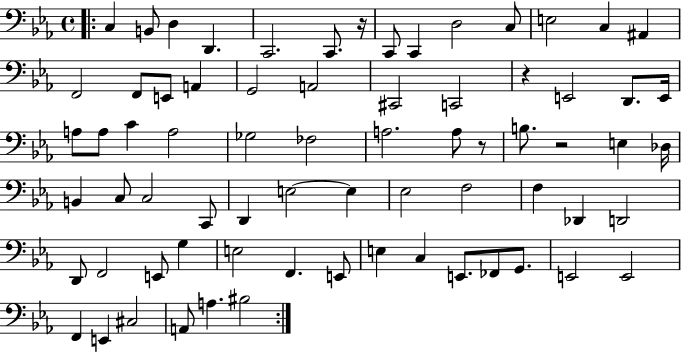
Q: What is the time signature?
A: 4/4